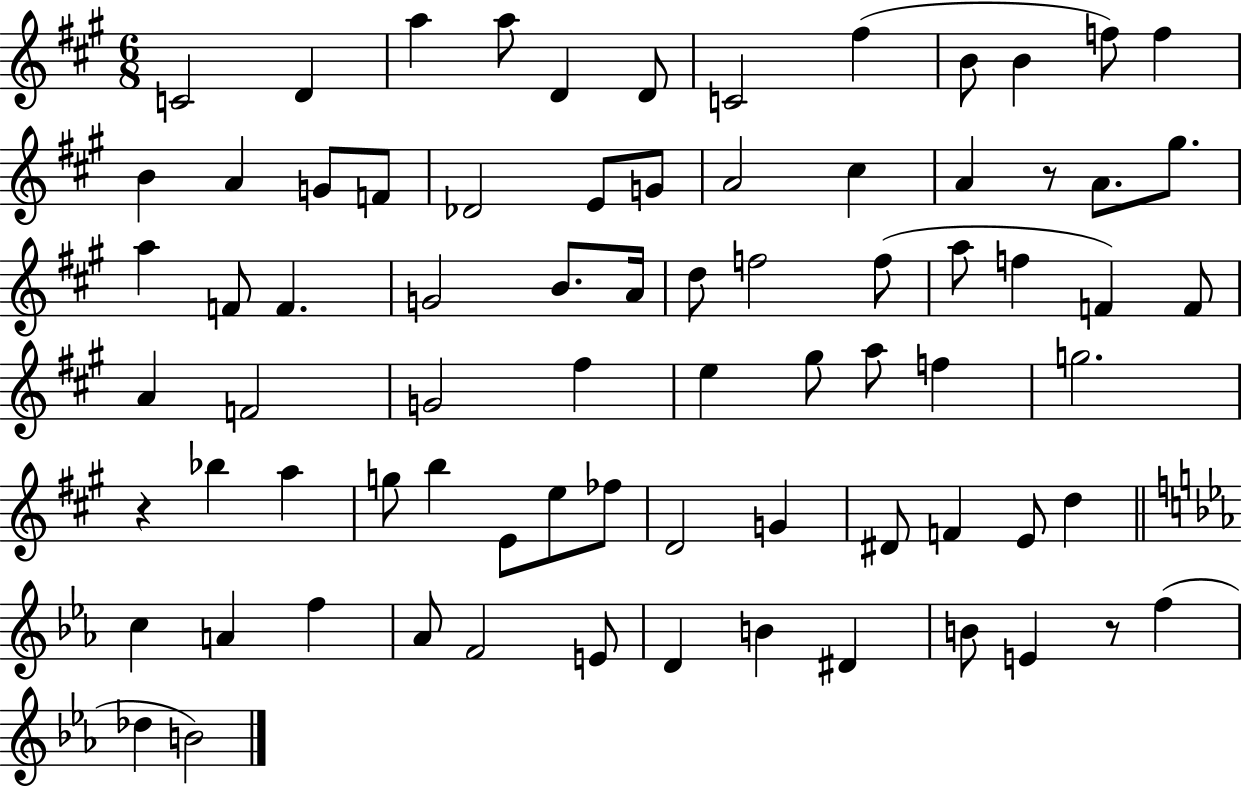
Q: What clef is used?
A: treble